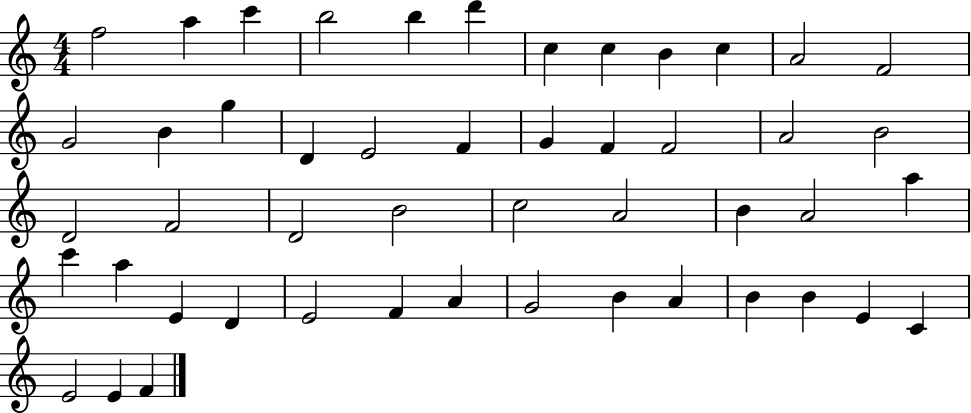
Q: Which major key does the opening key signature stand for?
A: C major